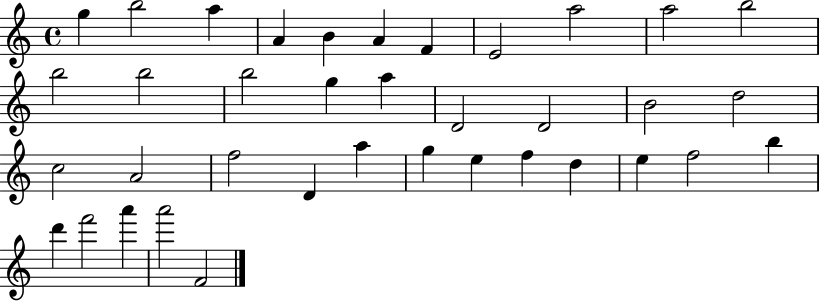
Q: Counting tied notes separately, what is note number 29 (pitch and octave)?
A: D5